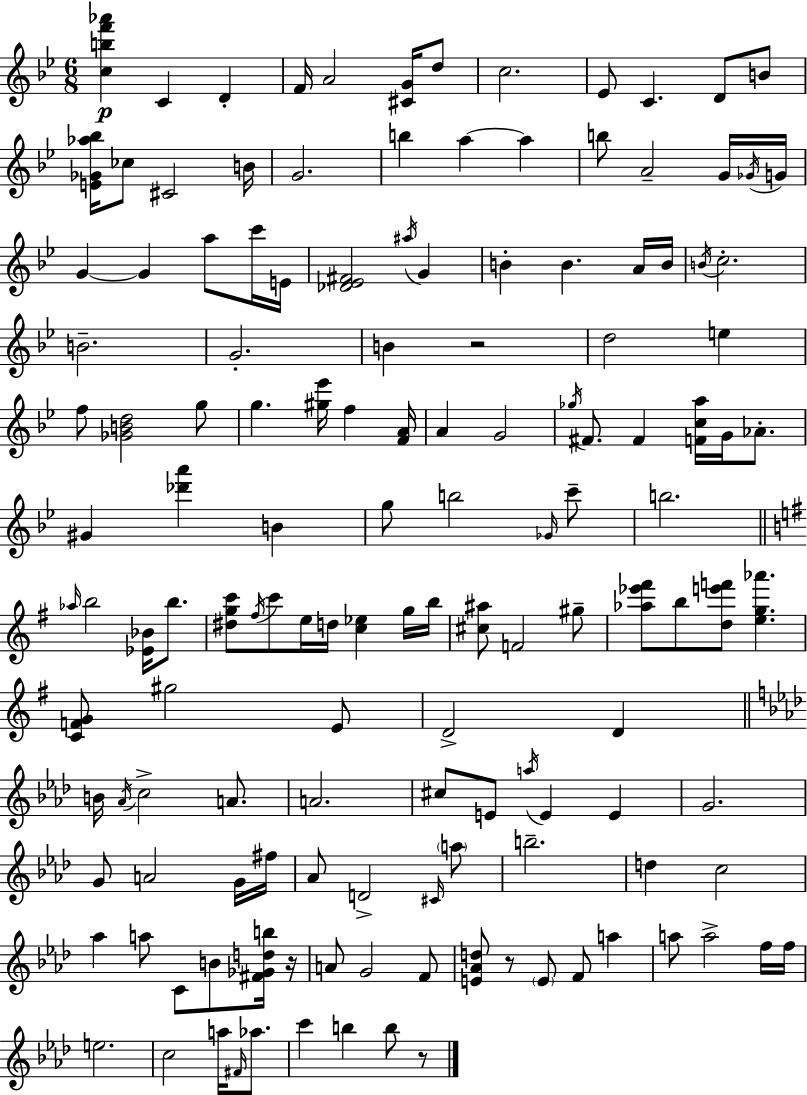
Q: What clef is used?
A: treble